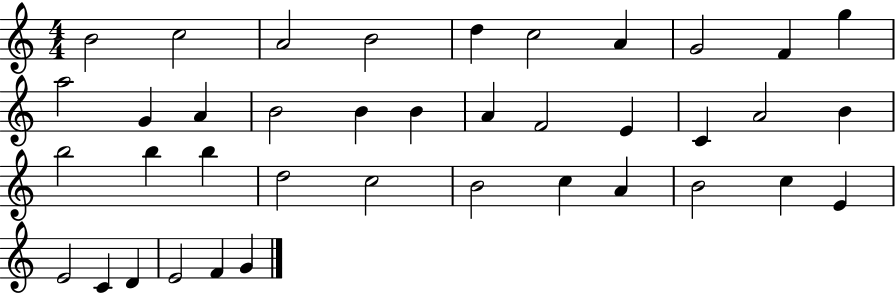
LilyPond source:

{
  \clef treble
  \numericTimeSignature
  \time 4/4
  \key c \major
  b'2 c''2 | a'2 b'2 | d''4 c''2 a'4 | g'2 f'4 g''4 | \break a''2 g'4 a'4 | b'2 b'4 b'4 | a'4 f'2 e'4 | c'4 a'2 b'4 | \break b''2 b''4 b''4 | d''2 c''2 | b'2 c''4 a'4 | b'2 c''4 e'4 | \break e'2 c'4 d'4 | e'2 f'4 g'4 | \bar "|."
}